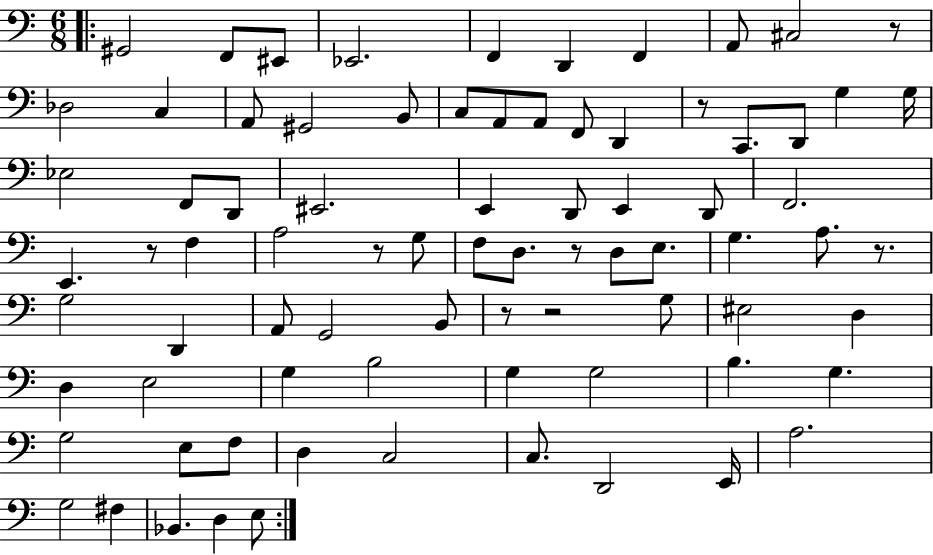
X:1
T:
M:6/8
L:1/8
K:C clef=bass
|: ^G,,4 F,, ^E,, | _E,,6 | F,,2 D,,2 F,,2 | A,, ^C,4 z |
_D,4 C,2 | A,, ^G,,4 B,, | C, A,, A,, F,, D,,2 | z C,,3/2 D,, G,2 G,/2 |
_E,4 F,, D,, | ^E,,6 | E,,2 D,, E,,2 D,, | F,,6 |
E,,3 z F,2 | A,4 z G, | F, D,3/2 z D, E,3/2 | G,3 A,3/2 z3/2 |
G,4 D,,2 | A,, G,,4 B,, | z z4 G, | ^E,4 D,2 |
D,2 E,4 | G,2 B,4 | G,2 G,4 | B,3 G,3 |
G,4 E, F, | D,2 C,4 | C,3/2 D,,4 E,,/2 | A,6 |
G,4 ^F,2 | _B,,3 D,2 E, :|